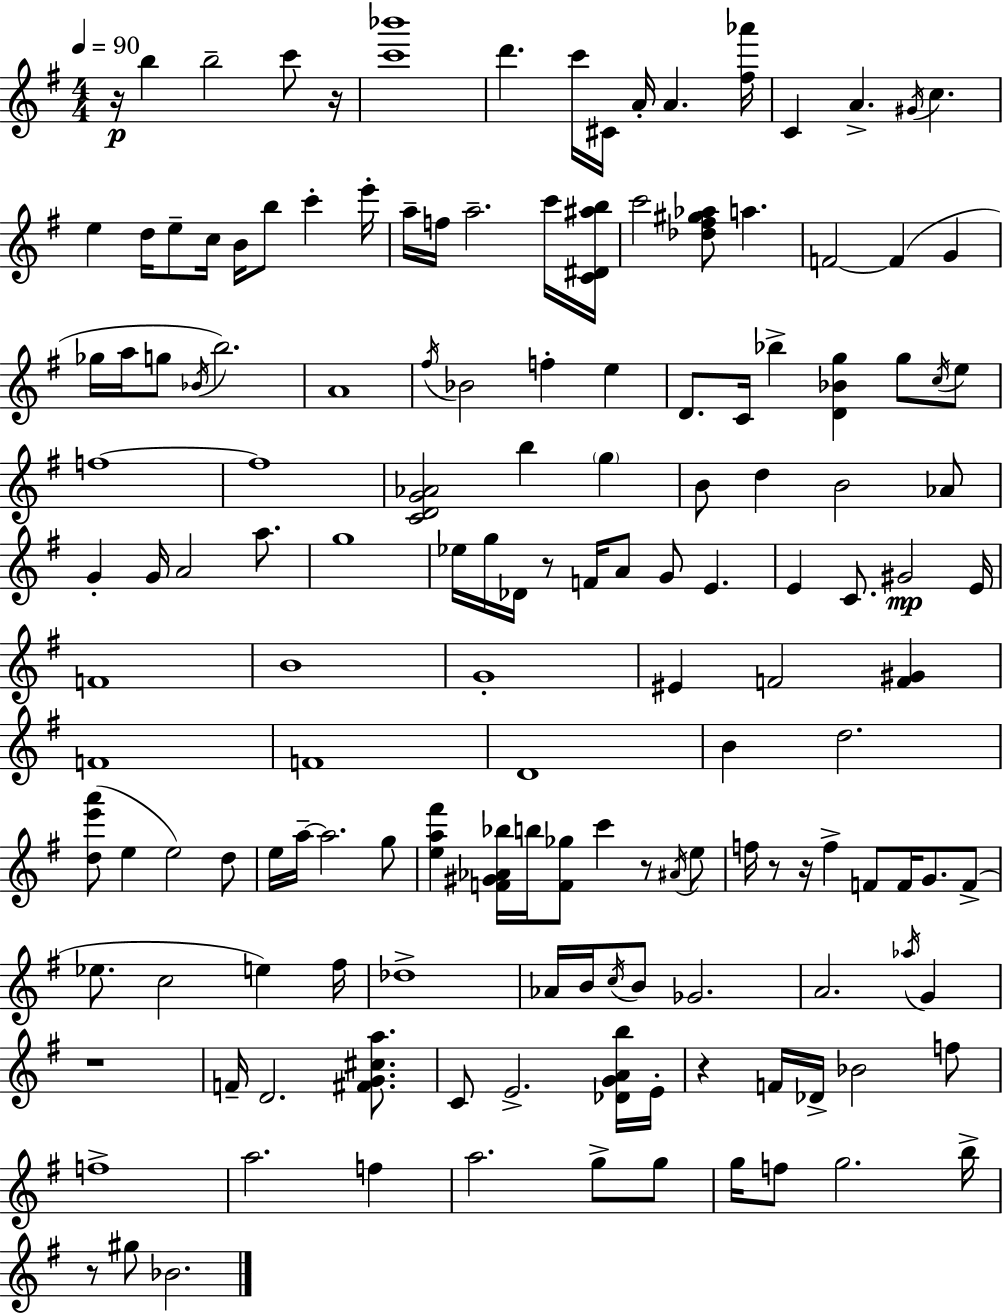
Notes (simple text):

R/s B5/q B5/h C6/e R/s [C6,Bb6]/w D6/q. C6/s C#4/s A4/s A4/q. [F#5,Ab6]/s C4/q A4/q. {G#4/s} C5/q. E5/q D5/s E5/e C5/s B4/s B5/e C6/q E6/s A5/s F5/s A5/h. C6/s [C4,D#4,A#5,B5]/s C6/h [Db5,F#5,G#5,Ab5]/e A5/q. F4/h F4/q G4/q Gb5/s A5/s G5/e {Bb4/s} B5/h. A4/w {F#5/s} Bb4/h F5/q E5/q D4/e. C4/s Bb5/q [D4,Bb4,G5]/q G5/e {C5/s} E5/e F5/w F5/w [C4,D4,G4,Ab4]/h B5/q G5/q B4/e D5/q B4/h Ab4/e G4/q G4/s A4/h A5/e. G5/w Eb5/s G5/s Db4/s R/e F4/s A4/e G4/e E4/q. E4/q C4/e. G#4/h E4/s F4/w B4/w G4/w E#4/q F4/h [F4,G#4]/q F4/w F4/w D4/w B4/q D5/h. [D5,E6,A6]/e E5/q E5/h D5/e E5/s A5/s A5/h. G5/e [E5,A5,F#6]/q [F4,G#4,Ab4,Bb5]/s B5/s [F4,Gb5]/e C6/q R/e {A#4/s} E5/e F5/s R/e R/s F5/q F4/e F4/s G4/e. F4/e Eb5/e. C5/h E5/q F#5/s Db5/w Ab4/s B4/s {C5/s} B4/e Gb4/h. A4/h. {Ab5/s} G4/q R/w F4/s D4/h. [F#4,G4,C#5,A5]/e. C4/e E4/h. [Db4,G4,A4,B5]/s E4/s R/q F4/s Db4/s Bb4/h F5/e F5/w A5/h. F5/q A5/h. G5/e G5/e G5/s F5/e G5/h. B5/s R/e G#5/e Bb4/h.